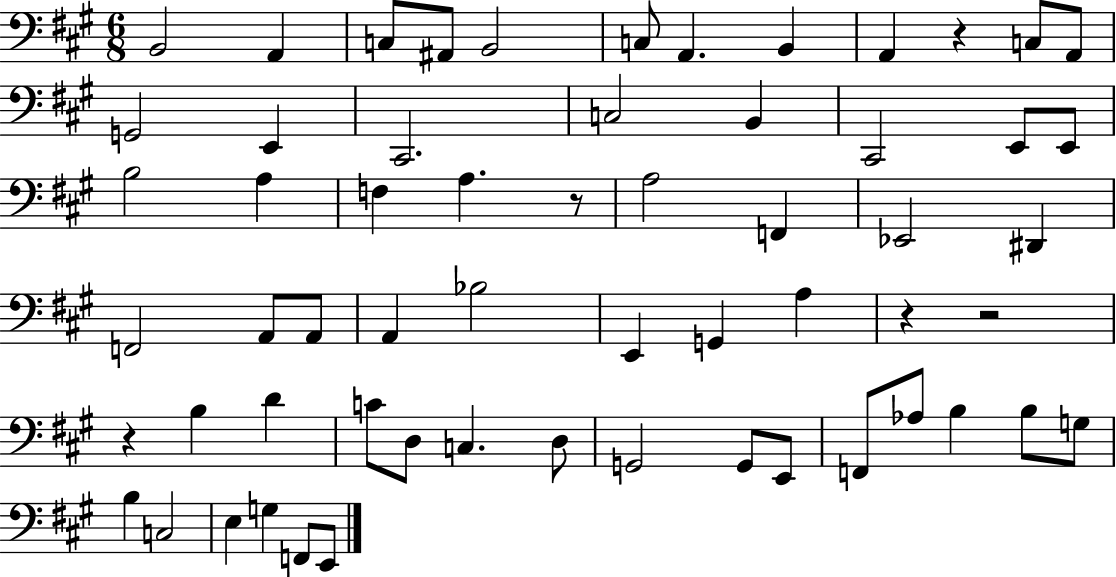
X:1
T:
M:6/8
L:1/8
K:A clef=bass
B,,4 A,,2 | =C, ^A,, B,,4 | =C, A,,3 B,,2 | A,,2 z2 =C, A,, |
=G,,4 E,,2 | C,,6 | =C,4 B,,2 | C,,4 E,, E,, |
B,4 A,2 | =F,2 A,3 z | A,4 =F,,2 | _E,,4 ^D,,2 |
=F,,4 A,, A,, | A,,2 _B,4 | E,,2 =G,,2 A,2 | z2 z4 |
z2 B,2 D2 | =C D, =C,3 D, | =G,,4 =G,, E,, | =F,, _A, B,2 B, =G, |
B,2 =C,4 | E,2 =G,2 =F,, E,, |]